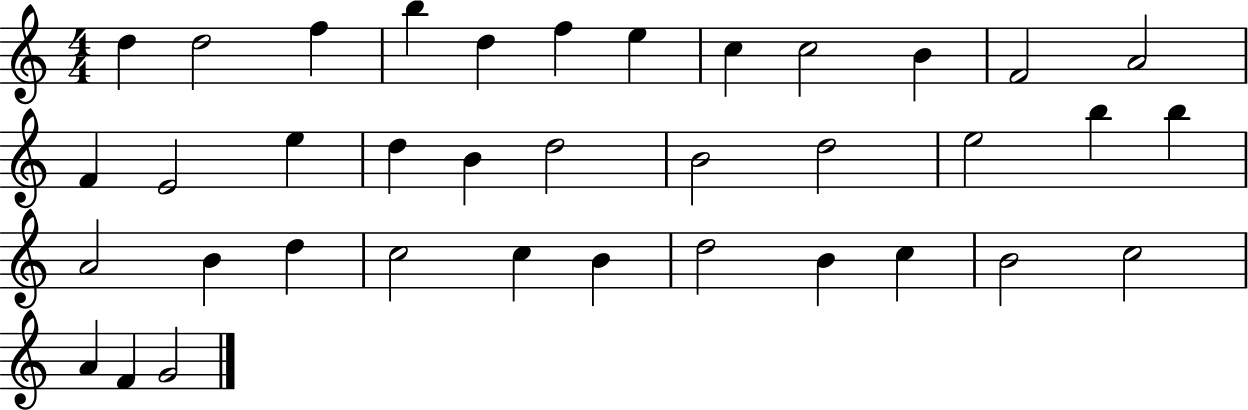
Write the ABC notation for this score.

X:1
T:
M:4/4
L:1/8
K:C
d2 d4 f2 | b2 d2 f2 e2 | c2 c4 B2 | F4 A4 |
F2 E4 e2 | d2 B2 d4 | B4 d4 | e4 b2 b2 |
A4 B2 d2 | c4 c2 B2 | d4 B2 c2 | B4 c4 |
A2 F2 G4 |]